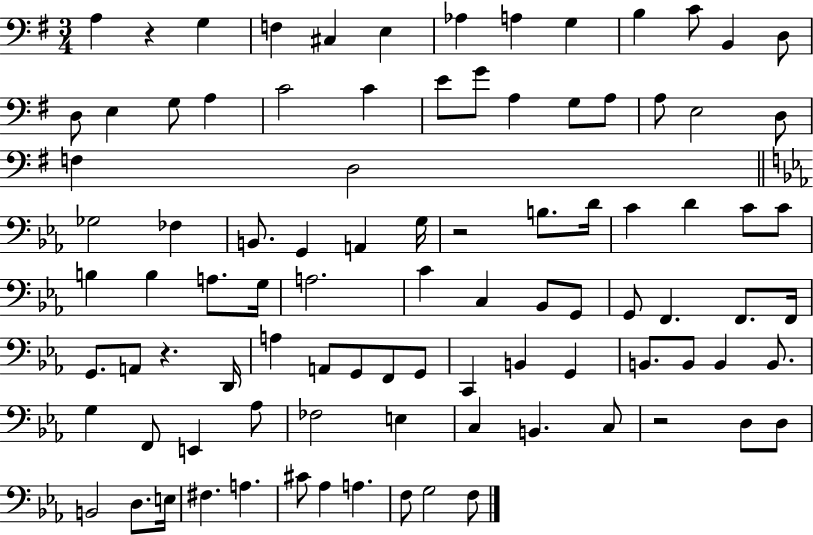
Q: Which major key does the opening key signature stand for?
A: G major